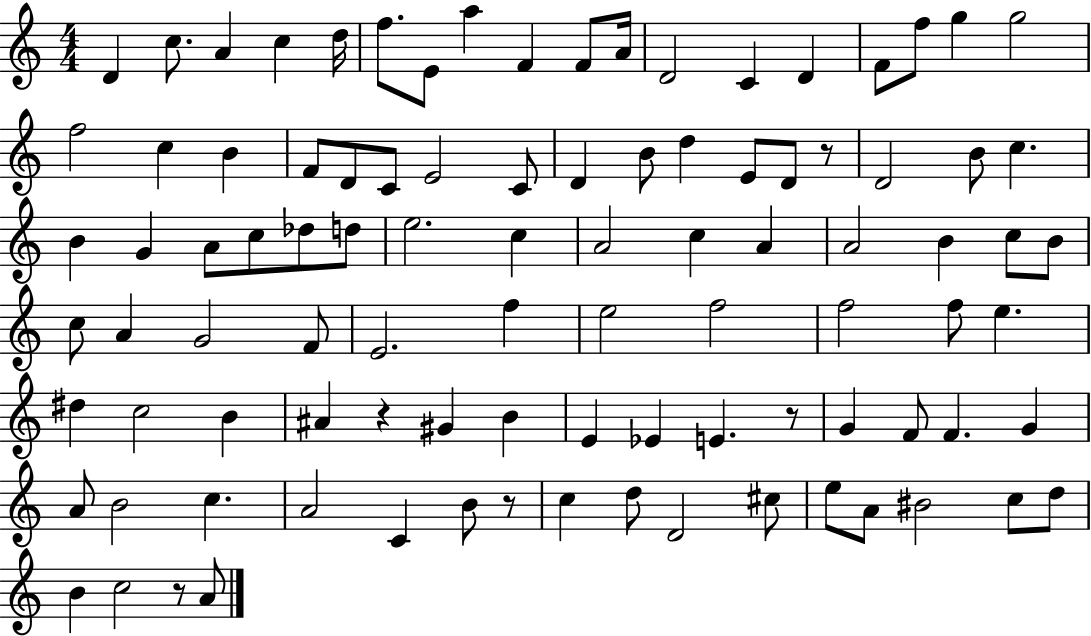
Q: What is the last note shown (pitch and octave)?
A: A4